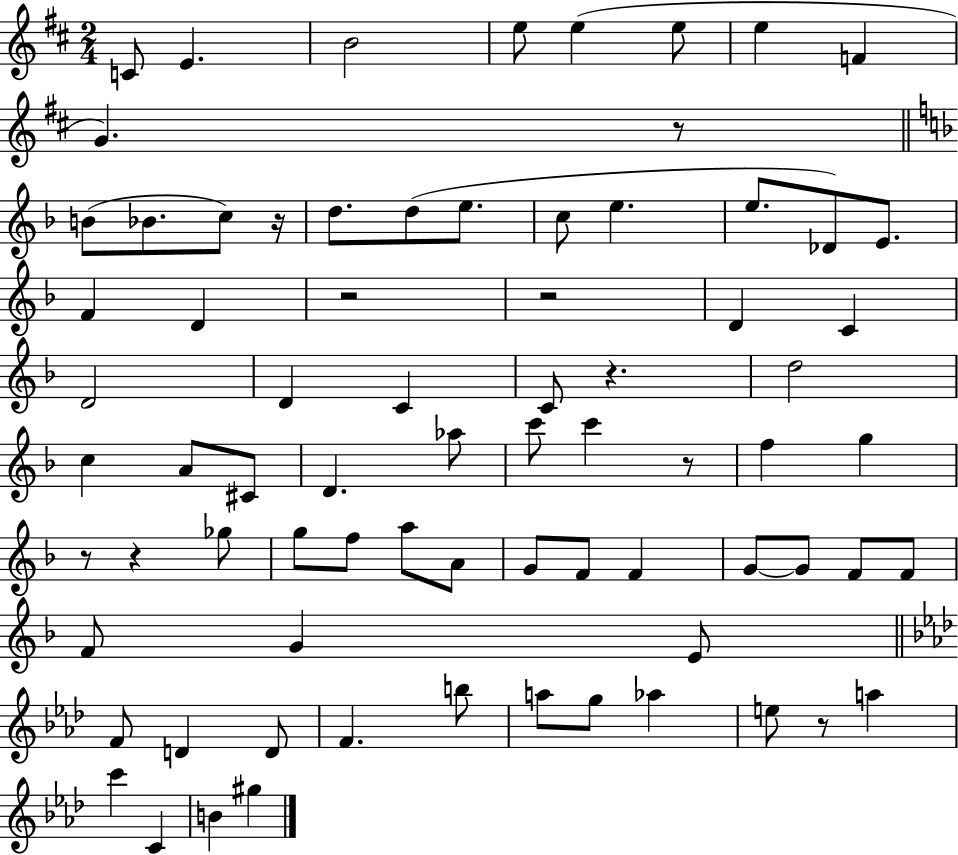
C4/e E4/q. B4/h E5/e E5/q E5/e E5/q F4/q G4/q. R/e B4/e Bb4/e. C5/e R/s D5/e. D5/e E5/e. C5/e E5/q. E5/e. Db4/e E4/e. F4/q D4/q R/h R/h D4/q C4/q D4/h D4/q C4/q C4/e R/q. D5/h C5/q A4/e C#4/e D4/q. Ab5/e C6/e C6/q R/e F5/q G5/q R/e R/q Gb5/e G5/e F5/e A5/e A4/e G4/e F4/e F4/q G4/e G4/e F4/e F4/e F4/e G4/q E4/e F4/e D4/q D4/e F4/q. B5/e A5/e G5/e Ab5/q E5/e R/e A5/q C6/q C4/q B4/q G#5/q